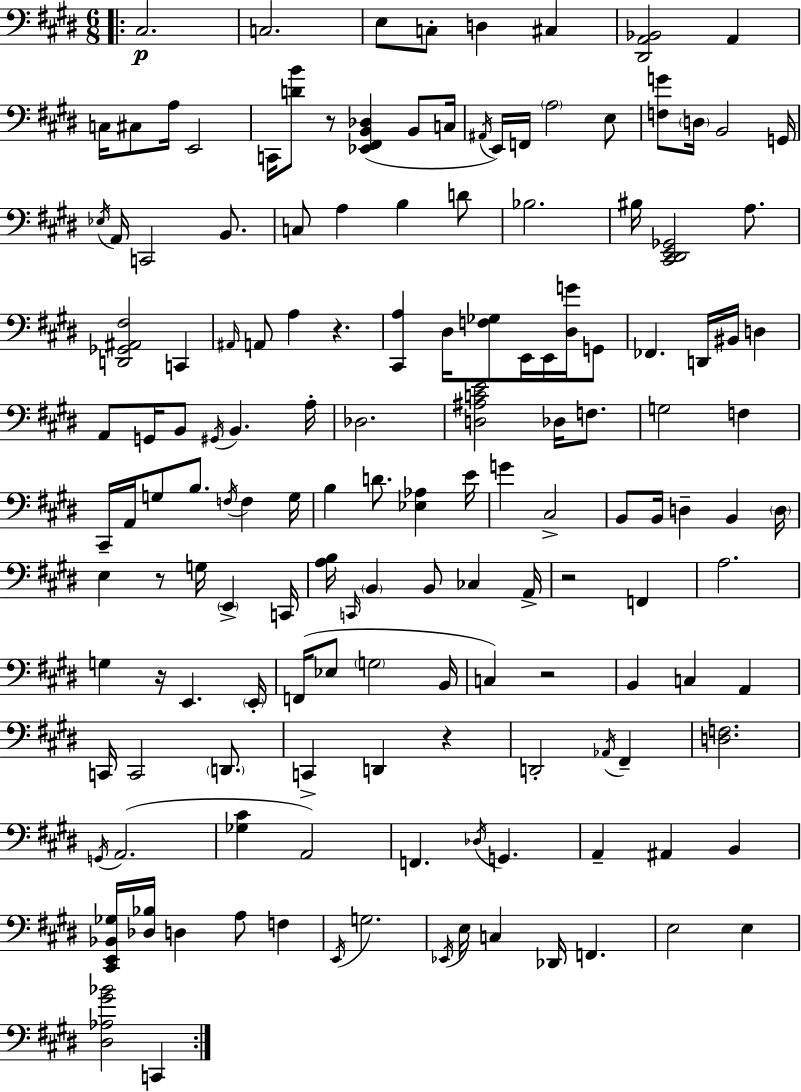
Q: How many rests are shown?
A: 7